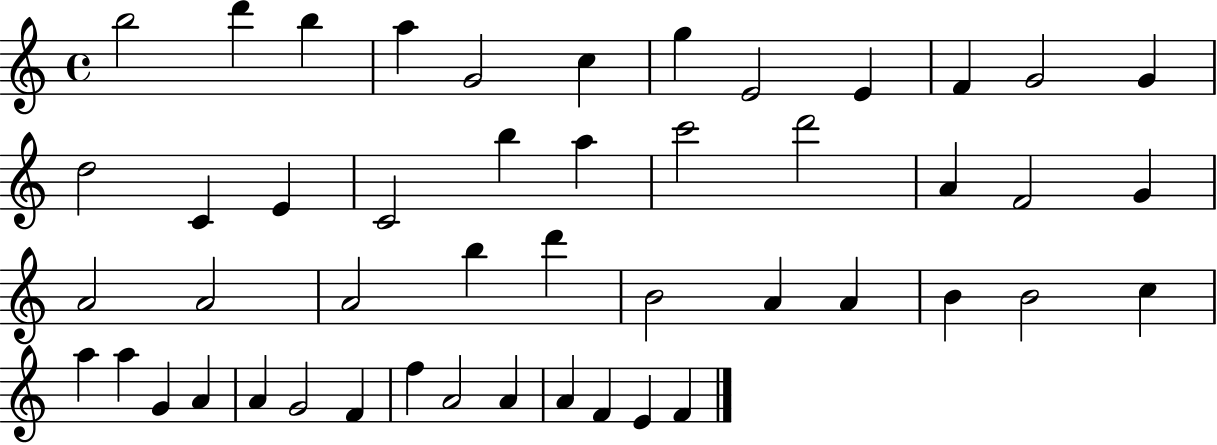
B5/h D6/q B5/q A5/q G4/h C5/q G5/q E4/h E4/q F4/q G4/h G4/q D5/h C4/q E4/q C4/h B5/q A5/q C6/h D6/h A4/q F4/h G4/q A4/h A4/h A4/h B5/q D6/q B4/h A4/q A4/q B4/q B4/h C5/q A5/q A5/q G4/q A4/q A4/q G4/h F4/q F5/q A4/h A4/q A4/q F4/q E4/q F4/q